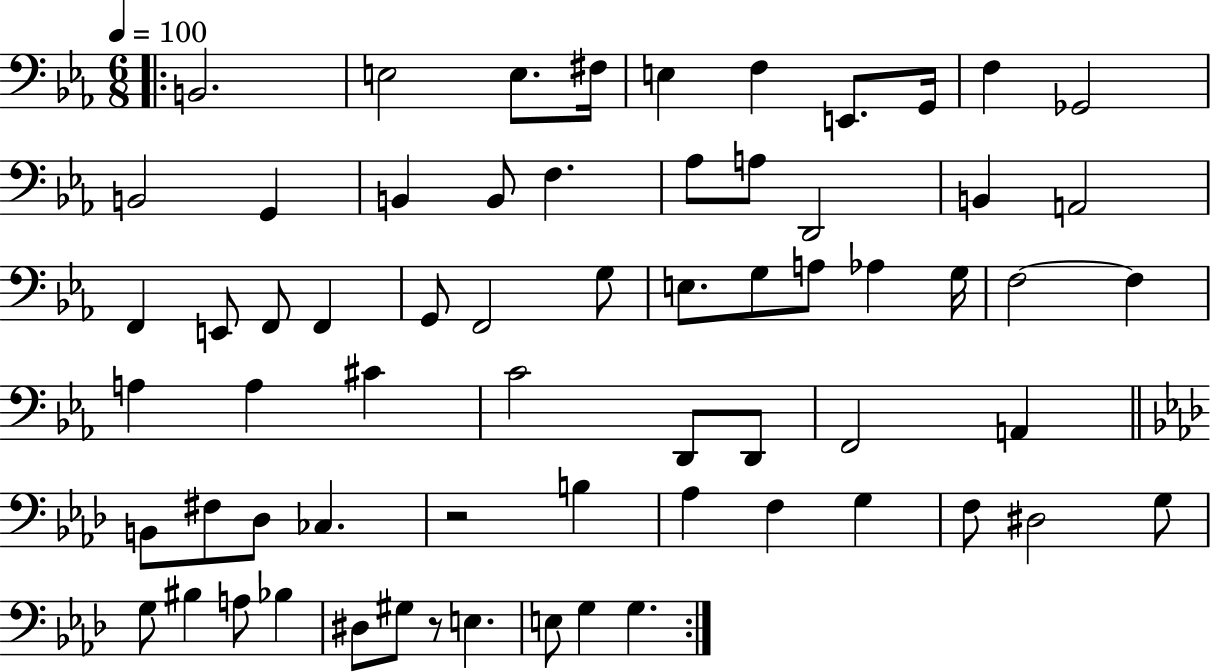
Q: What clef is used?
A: bass